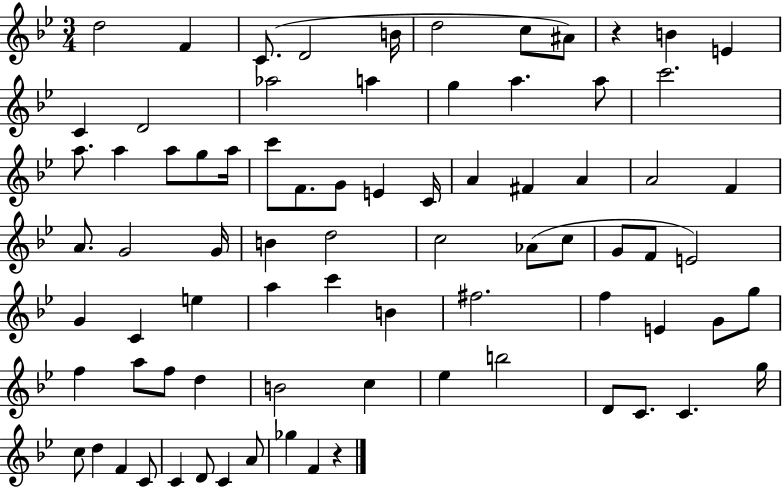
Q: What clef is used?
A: treble